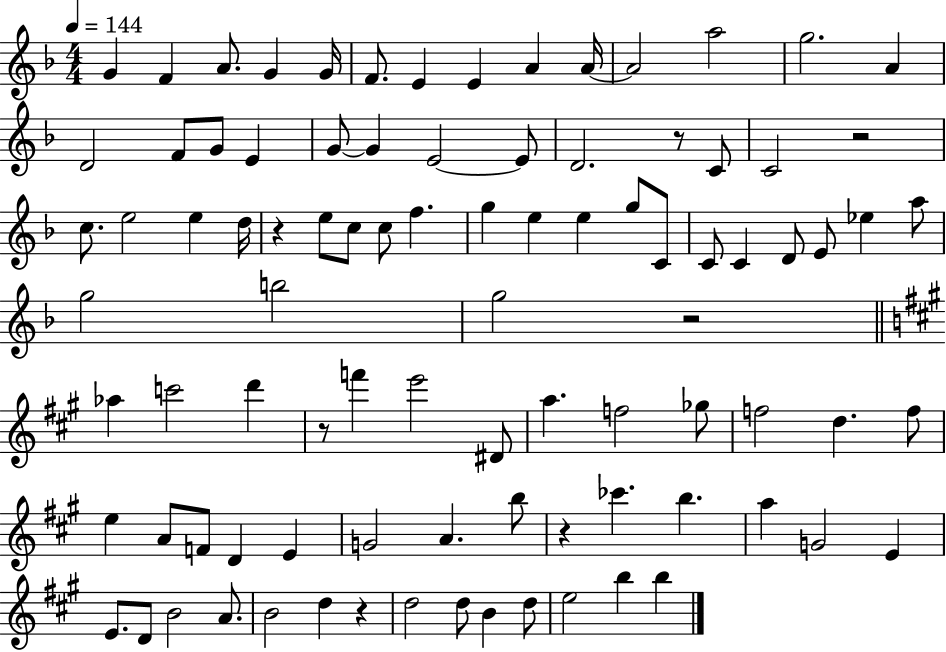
X:1
T:
M:4/4
L:1/8
Q:1/4=144
K:F
G2 F2 A3/2 G2 G/2 | F3/2 E2 E2 A2 A/2- | A4 a4 | g6 A2 |
D4 F G E2 | G- G2 E4- E | D6 z C | C4 z4 |
c3/2 e4 e2 d/2 | z2 e c c f3 | g2 e2 e2 g C | C C2 D E _e2 a |
g4 =b4 | g4 z4 ||
K:A
_a2 =c'4 d'2 | z =f'2 e'4 ^D | a3 =f4 _g | =f4 d3 =f |
e2 A =F D2 E2 | =G4 A3 b | z2 _c'3 b3 | a2 =G4 E2 |
E3/2 D B4 A3/2 | B4 d2 z2 | d4 d B2 d | e4 b2 b2 |]